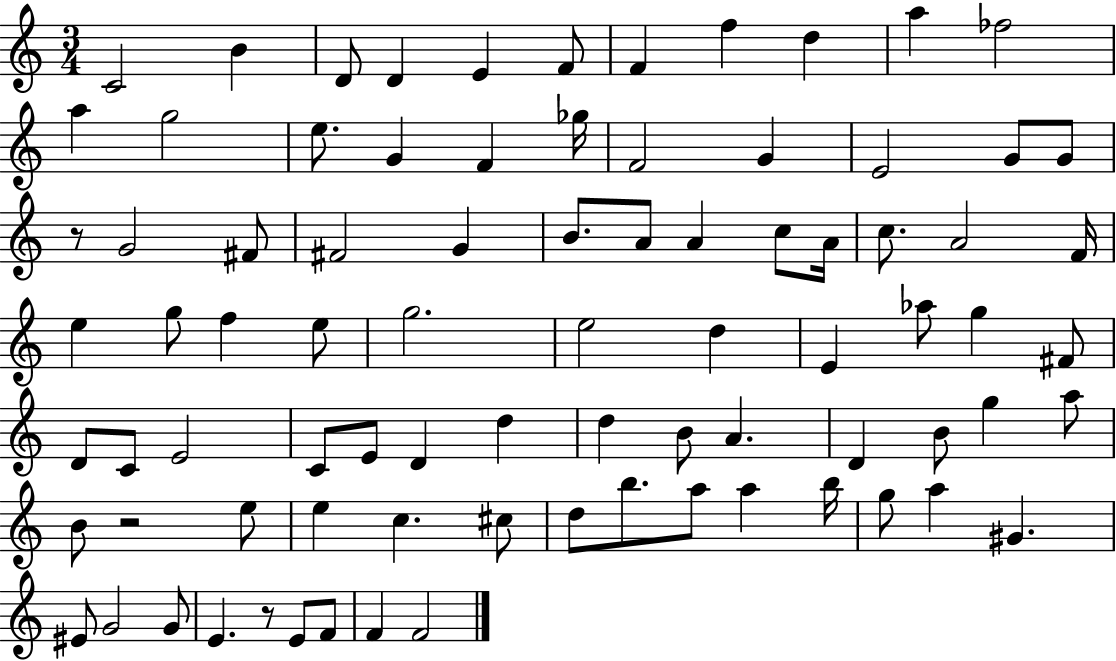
{
  \clef treble
  \numericTimeSignature
  \time 3/4
  \key c \major
  c'2 b'4 | d'8 d'4 e'4 f'8 | f'4 f''4 d''4 | a''4 fes''2 | \break a''4 g''2 | e''8. g'4 f'4 ges''16 | f'2 g'4 | e'2 g'8 g'8 | \break r8 g'2 fis'8 | fis'2 g'4 | b'8. a'8 a'4 c''8 a'16 | c''8. a'2 f'16 | \break e''4 g''8 f''4 e''8 | g''2. | e''2 d''4 | e'4 aes''8 g''4 fis'8 | \break d'8 c'8 e'2 | c'8 e'8 d'4 d''4 | d''4 b'8 a'4. | d'4 b'8 g''4 a''8 | \break b'8 r2 e''8 | e''4 c''4. cis''8 | d''8 b''8. a''8 a''4 b''16 | g''8 a''4 gis'4. | \break eis'8 g'2 g'8 | e'4. r8 e'8 f'8 | f'4 f'2 | \bar "|."
}